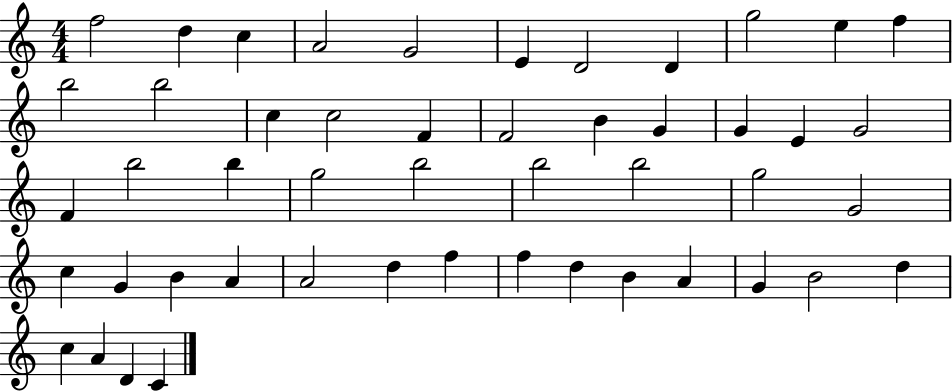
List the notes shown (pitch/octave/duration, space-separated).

F5/h D5/q C5/q A4/h G4/h E4/q D4/h D4/q G5/h E5/q F5/q B5/h B5/h C5/q C5/h F4/q F4/h B4/q G4/q G4/q E4/q G4/h F4/q B5/h B5/q G5/h B5/h B5/h B5/h G5/h G4/h C5/q G4/q B4/q A4/q A4/h D5/q F5/q F5/q D5/q B4/q A4/q G4/q B4/h D5/q C5/q A4/q D4/q C4/q